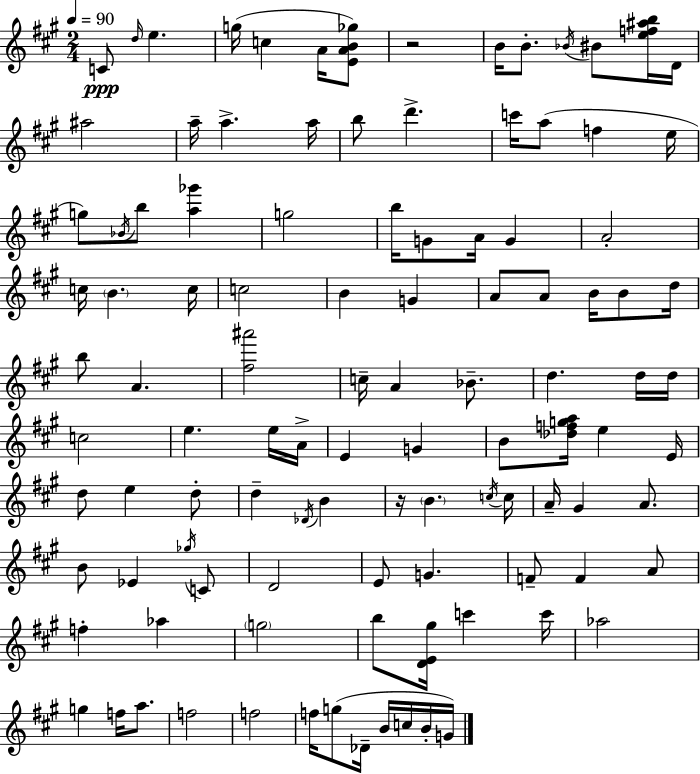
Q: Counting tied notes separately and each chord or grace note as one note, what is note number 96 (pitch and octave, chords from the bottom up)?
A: A5